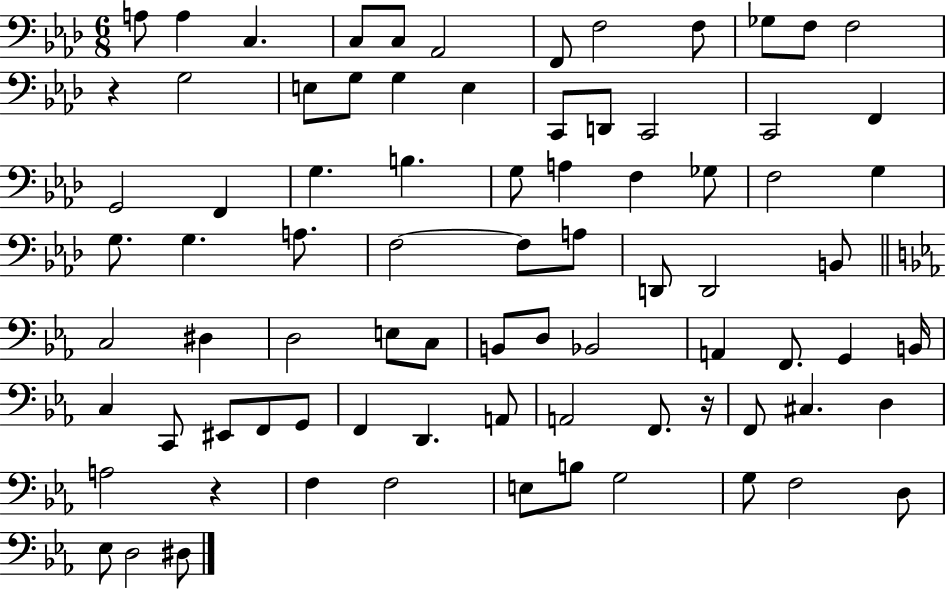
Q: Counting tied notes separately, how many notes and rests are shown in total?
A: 81